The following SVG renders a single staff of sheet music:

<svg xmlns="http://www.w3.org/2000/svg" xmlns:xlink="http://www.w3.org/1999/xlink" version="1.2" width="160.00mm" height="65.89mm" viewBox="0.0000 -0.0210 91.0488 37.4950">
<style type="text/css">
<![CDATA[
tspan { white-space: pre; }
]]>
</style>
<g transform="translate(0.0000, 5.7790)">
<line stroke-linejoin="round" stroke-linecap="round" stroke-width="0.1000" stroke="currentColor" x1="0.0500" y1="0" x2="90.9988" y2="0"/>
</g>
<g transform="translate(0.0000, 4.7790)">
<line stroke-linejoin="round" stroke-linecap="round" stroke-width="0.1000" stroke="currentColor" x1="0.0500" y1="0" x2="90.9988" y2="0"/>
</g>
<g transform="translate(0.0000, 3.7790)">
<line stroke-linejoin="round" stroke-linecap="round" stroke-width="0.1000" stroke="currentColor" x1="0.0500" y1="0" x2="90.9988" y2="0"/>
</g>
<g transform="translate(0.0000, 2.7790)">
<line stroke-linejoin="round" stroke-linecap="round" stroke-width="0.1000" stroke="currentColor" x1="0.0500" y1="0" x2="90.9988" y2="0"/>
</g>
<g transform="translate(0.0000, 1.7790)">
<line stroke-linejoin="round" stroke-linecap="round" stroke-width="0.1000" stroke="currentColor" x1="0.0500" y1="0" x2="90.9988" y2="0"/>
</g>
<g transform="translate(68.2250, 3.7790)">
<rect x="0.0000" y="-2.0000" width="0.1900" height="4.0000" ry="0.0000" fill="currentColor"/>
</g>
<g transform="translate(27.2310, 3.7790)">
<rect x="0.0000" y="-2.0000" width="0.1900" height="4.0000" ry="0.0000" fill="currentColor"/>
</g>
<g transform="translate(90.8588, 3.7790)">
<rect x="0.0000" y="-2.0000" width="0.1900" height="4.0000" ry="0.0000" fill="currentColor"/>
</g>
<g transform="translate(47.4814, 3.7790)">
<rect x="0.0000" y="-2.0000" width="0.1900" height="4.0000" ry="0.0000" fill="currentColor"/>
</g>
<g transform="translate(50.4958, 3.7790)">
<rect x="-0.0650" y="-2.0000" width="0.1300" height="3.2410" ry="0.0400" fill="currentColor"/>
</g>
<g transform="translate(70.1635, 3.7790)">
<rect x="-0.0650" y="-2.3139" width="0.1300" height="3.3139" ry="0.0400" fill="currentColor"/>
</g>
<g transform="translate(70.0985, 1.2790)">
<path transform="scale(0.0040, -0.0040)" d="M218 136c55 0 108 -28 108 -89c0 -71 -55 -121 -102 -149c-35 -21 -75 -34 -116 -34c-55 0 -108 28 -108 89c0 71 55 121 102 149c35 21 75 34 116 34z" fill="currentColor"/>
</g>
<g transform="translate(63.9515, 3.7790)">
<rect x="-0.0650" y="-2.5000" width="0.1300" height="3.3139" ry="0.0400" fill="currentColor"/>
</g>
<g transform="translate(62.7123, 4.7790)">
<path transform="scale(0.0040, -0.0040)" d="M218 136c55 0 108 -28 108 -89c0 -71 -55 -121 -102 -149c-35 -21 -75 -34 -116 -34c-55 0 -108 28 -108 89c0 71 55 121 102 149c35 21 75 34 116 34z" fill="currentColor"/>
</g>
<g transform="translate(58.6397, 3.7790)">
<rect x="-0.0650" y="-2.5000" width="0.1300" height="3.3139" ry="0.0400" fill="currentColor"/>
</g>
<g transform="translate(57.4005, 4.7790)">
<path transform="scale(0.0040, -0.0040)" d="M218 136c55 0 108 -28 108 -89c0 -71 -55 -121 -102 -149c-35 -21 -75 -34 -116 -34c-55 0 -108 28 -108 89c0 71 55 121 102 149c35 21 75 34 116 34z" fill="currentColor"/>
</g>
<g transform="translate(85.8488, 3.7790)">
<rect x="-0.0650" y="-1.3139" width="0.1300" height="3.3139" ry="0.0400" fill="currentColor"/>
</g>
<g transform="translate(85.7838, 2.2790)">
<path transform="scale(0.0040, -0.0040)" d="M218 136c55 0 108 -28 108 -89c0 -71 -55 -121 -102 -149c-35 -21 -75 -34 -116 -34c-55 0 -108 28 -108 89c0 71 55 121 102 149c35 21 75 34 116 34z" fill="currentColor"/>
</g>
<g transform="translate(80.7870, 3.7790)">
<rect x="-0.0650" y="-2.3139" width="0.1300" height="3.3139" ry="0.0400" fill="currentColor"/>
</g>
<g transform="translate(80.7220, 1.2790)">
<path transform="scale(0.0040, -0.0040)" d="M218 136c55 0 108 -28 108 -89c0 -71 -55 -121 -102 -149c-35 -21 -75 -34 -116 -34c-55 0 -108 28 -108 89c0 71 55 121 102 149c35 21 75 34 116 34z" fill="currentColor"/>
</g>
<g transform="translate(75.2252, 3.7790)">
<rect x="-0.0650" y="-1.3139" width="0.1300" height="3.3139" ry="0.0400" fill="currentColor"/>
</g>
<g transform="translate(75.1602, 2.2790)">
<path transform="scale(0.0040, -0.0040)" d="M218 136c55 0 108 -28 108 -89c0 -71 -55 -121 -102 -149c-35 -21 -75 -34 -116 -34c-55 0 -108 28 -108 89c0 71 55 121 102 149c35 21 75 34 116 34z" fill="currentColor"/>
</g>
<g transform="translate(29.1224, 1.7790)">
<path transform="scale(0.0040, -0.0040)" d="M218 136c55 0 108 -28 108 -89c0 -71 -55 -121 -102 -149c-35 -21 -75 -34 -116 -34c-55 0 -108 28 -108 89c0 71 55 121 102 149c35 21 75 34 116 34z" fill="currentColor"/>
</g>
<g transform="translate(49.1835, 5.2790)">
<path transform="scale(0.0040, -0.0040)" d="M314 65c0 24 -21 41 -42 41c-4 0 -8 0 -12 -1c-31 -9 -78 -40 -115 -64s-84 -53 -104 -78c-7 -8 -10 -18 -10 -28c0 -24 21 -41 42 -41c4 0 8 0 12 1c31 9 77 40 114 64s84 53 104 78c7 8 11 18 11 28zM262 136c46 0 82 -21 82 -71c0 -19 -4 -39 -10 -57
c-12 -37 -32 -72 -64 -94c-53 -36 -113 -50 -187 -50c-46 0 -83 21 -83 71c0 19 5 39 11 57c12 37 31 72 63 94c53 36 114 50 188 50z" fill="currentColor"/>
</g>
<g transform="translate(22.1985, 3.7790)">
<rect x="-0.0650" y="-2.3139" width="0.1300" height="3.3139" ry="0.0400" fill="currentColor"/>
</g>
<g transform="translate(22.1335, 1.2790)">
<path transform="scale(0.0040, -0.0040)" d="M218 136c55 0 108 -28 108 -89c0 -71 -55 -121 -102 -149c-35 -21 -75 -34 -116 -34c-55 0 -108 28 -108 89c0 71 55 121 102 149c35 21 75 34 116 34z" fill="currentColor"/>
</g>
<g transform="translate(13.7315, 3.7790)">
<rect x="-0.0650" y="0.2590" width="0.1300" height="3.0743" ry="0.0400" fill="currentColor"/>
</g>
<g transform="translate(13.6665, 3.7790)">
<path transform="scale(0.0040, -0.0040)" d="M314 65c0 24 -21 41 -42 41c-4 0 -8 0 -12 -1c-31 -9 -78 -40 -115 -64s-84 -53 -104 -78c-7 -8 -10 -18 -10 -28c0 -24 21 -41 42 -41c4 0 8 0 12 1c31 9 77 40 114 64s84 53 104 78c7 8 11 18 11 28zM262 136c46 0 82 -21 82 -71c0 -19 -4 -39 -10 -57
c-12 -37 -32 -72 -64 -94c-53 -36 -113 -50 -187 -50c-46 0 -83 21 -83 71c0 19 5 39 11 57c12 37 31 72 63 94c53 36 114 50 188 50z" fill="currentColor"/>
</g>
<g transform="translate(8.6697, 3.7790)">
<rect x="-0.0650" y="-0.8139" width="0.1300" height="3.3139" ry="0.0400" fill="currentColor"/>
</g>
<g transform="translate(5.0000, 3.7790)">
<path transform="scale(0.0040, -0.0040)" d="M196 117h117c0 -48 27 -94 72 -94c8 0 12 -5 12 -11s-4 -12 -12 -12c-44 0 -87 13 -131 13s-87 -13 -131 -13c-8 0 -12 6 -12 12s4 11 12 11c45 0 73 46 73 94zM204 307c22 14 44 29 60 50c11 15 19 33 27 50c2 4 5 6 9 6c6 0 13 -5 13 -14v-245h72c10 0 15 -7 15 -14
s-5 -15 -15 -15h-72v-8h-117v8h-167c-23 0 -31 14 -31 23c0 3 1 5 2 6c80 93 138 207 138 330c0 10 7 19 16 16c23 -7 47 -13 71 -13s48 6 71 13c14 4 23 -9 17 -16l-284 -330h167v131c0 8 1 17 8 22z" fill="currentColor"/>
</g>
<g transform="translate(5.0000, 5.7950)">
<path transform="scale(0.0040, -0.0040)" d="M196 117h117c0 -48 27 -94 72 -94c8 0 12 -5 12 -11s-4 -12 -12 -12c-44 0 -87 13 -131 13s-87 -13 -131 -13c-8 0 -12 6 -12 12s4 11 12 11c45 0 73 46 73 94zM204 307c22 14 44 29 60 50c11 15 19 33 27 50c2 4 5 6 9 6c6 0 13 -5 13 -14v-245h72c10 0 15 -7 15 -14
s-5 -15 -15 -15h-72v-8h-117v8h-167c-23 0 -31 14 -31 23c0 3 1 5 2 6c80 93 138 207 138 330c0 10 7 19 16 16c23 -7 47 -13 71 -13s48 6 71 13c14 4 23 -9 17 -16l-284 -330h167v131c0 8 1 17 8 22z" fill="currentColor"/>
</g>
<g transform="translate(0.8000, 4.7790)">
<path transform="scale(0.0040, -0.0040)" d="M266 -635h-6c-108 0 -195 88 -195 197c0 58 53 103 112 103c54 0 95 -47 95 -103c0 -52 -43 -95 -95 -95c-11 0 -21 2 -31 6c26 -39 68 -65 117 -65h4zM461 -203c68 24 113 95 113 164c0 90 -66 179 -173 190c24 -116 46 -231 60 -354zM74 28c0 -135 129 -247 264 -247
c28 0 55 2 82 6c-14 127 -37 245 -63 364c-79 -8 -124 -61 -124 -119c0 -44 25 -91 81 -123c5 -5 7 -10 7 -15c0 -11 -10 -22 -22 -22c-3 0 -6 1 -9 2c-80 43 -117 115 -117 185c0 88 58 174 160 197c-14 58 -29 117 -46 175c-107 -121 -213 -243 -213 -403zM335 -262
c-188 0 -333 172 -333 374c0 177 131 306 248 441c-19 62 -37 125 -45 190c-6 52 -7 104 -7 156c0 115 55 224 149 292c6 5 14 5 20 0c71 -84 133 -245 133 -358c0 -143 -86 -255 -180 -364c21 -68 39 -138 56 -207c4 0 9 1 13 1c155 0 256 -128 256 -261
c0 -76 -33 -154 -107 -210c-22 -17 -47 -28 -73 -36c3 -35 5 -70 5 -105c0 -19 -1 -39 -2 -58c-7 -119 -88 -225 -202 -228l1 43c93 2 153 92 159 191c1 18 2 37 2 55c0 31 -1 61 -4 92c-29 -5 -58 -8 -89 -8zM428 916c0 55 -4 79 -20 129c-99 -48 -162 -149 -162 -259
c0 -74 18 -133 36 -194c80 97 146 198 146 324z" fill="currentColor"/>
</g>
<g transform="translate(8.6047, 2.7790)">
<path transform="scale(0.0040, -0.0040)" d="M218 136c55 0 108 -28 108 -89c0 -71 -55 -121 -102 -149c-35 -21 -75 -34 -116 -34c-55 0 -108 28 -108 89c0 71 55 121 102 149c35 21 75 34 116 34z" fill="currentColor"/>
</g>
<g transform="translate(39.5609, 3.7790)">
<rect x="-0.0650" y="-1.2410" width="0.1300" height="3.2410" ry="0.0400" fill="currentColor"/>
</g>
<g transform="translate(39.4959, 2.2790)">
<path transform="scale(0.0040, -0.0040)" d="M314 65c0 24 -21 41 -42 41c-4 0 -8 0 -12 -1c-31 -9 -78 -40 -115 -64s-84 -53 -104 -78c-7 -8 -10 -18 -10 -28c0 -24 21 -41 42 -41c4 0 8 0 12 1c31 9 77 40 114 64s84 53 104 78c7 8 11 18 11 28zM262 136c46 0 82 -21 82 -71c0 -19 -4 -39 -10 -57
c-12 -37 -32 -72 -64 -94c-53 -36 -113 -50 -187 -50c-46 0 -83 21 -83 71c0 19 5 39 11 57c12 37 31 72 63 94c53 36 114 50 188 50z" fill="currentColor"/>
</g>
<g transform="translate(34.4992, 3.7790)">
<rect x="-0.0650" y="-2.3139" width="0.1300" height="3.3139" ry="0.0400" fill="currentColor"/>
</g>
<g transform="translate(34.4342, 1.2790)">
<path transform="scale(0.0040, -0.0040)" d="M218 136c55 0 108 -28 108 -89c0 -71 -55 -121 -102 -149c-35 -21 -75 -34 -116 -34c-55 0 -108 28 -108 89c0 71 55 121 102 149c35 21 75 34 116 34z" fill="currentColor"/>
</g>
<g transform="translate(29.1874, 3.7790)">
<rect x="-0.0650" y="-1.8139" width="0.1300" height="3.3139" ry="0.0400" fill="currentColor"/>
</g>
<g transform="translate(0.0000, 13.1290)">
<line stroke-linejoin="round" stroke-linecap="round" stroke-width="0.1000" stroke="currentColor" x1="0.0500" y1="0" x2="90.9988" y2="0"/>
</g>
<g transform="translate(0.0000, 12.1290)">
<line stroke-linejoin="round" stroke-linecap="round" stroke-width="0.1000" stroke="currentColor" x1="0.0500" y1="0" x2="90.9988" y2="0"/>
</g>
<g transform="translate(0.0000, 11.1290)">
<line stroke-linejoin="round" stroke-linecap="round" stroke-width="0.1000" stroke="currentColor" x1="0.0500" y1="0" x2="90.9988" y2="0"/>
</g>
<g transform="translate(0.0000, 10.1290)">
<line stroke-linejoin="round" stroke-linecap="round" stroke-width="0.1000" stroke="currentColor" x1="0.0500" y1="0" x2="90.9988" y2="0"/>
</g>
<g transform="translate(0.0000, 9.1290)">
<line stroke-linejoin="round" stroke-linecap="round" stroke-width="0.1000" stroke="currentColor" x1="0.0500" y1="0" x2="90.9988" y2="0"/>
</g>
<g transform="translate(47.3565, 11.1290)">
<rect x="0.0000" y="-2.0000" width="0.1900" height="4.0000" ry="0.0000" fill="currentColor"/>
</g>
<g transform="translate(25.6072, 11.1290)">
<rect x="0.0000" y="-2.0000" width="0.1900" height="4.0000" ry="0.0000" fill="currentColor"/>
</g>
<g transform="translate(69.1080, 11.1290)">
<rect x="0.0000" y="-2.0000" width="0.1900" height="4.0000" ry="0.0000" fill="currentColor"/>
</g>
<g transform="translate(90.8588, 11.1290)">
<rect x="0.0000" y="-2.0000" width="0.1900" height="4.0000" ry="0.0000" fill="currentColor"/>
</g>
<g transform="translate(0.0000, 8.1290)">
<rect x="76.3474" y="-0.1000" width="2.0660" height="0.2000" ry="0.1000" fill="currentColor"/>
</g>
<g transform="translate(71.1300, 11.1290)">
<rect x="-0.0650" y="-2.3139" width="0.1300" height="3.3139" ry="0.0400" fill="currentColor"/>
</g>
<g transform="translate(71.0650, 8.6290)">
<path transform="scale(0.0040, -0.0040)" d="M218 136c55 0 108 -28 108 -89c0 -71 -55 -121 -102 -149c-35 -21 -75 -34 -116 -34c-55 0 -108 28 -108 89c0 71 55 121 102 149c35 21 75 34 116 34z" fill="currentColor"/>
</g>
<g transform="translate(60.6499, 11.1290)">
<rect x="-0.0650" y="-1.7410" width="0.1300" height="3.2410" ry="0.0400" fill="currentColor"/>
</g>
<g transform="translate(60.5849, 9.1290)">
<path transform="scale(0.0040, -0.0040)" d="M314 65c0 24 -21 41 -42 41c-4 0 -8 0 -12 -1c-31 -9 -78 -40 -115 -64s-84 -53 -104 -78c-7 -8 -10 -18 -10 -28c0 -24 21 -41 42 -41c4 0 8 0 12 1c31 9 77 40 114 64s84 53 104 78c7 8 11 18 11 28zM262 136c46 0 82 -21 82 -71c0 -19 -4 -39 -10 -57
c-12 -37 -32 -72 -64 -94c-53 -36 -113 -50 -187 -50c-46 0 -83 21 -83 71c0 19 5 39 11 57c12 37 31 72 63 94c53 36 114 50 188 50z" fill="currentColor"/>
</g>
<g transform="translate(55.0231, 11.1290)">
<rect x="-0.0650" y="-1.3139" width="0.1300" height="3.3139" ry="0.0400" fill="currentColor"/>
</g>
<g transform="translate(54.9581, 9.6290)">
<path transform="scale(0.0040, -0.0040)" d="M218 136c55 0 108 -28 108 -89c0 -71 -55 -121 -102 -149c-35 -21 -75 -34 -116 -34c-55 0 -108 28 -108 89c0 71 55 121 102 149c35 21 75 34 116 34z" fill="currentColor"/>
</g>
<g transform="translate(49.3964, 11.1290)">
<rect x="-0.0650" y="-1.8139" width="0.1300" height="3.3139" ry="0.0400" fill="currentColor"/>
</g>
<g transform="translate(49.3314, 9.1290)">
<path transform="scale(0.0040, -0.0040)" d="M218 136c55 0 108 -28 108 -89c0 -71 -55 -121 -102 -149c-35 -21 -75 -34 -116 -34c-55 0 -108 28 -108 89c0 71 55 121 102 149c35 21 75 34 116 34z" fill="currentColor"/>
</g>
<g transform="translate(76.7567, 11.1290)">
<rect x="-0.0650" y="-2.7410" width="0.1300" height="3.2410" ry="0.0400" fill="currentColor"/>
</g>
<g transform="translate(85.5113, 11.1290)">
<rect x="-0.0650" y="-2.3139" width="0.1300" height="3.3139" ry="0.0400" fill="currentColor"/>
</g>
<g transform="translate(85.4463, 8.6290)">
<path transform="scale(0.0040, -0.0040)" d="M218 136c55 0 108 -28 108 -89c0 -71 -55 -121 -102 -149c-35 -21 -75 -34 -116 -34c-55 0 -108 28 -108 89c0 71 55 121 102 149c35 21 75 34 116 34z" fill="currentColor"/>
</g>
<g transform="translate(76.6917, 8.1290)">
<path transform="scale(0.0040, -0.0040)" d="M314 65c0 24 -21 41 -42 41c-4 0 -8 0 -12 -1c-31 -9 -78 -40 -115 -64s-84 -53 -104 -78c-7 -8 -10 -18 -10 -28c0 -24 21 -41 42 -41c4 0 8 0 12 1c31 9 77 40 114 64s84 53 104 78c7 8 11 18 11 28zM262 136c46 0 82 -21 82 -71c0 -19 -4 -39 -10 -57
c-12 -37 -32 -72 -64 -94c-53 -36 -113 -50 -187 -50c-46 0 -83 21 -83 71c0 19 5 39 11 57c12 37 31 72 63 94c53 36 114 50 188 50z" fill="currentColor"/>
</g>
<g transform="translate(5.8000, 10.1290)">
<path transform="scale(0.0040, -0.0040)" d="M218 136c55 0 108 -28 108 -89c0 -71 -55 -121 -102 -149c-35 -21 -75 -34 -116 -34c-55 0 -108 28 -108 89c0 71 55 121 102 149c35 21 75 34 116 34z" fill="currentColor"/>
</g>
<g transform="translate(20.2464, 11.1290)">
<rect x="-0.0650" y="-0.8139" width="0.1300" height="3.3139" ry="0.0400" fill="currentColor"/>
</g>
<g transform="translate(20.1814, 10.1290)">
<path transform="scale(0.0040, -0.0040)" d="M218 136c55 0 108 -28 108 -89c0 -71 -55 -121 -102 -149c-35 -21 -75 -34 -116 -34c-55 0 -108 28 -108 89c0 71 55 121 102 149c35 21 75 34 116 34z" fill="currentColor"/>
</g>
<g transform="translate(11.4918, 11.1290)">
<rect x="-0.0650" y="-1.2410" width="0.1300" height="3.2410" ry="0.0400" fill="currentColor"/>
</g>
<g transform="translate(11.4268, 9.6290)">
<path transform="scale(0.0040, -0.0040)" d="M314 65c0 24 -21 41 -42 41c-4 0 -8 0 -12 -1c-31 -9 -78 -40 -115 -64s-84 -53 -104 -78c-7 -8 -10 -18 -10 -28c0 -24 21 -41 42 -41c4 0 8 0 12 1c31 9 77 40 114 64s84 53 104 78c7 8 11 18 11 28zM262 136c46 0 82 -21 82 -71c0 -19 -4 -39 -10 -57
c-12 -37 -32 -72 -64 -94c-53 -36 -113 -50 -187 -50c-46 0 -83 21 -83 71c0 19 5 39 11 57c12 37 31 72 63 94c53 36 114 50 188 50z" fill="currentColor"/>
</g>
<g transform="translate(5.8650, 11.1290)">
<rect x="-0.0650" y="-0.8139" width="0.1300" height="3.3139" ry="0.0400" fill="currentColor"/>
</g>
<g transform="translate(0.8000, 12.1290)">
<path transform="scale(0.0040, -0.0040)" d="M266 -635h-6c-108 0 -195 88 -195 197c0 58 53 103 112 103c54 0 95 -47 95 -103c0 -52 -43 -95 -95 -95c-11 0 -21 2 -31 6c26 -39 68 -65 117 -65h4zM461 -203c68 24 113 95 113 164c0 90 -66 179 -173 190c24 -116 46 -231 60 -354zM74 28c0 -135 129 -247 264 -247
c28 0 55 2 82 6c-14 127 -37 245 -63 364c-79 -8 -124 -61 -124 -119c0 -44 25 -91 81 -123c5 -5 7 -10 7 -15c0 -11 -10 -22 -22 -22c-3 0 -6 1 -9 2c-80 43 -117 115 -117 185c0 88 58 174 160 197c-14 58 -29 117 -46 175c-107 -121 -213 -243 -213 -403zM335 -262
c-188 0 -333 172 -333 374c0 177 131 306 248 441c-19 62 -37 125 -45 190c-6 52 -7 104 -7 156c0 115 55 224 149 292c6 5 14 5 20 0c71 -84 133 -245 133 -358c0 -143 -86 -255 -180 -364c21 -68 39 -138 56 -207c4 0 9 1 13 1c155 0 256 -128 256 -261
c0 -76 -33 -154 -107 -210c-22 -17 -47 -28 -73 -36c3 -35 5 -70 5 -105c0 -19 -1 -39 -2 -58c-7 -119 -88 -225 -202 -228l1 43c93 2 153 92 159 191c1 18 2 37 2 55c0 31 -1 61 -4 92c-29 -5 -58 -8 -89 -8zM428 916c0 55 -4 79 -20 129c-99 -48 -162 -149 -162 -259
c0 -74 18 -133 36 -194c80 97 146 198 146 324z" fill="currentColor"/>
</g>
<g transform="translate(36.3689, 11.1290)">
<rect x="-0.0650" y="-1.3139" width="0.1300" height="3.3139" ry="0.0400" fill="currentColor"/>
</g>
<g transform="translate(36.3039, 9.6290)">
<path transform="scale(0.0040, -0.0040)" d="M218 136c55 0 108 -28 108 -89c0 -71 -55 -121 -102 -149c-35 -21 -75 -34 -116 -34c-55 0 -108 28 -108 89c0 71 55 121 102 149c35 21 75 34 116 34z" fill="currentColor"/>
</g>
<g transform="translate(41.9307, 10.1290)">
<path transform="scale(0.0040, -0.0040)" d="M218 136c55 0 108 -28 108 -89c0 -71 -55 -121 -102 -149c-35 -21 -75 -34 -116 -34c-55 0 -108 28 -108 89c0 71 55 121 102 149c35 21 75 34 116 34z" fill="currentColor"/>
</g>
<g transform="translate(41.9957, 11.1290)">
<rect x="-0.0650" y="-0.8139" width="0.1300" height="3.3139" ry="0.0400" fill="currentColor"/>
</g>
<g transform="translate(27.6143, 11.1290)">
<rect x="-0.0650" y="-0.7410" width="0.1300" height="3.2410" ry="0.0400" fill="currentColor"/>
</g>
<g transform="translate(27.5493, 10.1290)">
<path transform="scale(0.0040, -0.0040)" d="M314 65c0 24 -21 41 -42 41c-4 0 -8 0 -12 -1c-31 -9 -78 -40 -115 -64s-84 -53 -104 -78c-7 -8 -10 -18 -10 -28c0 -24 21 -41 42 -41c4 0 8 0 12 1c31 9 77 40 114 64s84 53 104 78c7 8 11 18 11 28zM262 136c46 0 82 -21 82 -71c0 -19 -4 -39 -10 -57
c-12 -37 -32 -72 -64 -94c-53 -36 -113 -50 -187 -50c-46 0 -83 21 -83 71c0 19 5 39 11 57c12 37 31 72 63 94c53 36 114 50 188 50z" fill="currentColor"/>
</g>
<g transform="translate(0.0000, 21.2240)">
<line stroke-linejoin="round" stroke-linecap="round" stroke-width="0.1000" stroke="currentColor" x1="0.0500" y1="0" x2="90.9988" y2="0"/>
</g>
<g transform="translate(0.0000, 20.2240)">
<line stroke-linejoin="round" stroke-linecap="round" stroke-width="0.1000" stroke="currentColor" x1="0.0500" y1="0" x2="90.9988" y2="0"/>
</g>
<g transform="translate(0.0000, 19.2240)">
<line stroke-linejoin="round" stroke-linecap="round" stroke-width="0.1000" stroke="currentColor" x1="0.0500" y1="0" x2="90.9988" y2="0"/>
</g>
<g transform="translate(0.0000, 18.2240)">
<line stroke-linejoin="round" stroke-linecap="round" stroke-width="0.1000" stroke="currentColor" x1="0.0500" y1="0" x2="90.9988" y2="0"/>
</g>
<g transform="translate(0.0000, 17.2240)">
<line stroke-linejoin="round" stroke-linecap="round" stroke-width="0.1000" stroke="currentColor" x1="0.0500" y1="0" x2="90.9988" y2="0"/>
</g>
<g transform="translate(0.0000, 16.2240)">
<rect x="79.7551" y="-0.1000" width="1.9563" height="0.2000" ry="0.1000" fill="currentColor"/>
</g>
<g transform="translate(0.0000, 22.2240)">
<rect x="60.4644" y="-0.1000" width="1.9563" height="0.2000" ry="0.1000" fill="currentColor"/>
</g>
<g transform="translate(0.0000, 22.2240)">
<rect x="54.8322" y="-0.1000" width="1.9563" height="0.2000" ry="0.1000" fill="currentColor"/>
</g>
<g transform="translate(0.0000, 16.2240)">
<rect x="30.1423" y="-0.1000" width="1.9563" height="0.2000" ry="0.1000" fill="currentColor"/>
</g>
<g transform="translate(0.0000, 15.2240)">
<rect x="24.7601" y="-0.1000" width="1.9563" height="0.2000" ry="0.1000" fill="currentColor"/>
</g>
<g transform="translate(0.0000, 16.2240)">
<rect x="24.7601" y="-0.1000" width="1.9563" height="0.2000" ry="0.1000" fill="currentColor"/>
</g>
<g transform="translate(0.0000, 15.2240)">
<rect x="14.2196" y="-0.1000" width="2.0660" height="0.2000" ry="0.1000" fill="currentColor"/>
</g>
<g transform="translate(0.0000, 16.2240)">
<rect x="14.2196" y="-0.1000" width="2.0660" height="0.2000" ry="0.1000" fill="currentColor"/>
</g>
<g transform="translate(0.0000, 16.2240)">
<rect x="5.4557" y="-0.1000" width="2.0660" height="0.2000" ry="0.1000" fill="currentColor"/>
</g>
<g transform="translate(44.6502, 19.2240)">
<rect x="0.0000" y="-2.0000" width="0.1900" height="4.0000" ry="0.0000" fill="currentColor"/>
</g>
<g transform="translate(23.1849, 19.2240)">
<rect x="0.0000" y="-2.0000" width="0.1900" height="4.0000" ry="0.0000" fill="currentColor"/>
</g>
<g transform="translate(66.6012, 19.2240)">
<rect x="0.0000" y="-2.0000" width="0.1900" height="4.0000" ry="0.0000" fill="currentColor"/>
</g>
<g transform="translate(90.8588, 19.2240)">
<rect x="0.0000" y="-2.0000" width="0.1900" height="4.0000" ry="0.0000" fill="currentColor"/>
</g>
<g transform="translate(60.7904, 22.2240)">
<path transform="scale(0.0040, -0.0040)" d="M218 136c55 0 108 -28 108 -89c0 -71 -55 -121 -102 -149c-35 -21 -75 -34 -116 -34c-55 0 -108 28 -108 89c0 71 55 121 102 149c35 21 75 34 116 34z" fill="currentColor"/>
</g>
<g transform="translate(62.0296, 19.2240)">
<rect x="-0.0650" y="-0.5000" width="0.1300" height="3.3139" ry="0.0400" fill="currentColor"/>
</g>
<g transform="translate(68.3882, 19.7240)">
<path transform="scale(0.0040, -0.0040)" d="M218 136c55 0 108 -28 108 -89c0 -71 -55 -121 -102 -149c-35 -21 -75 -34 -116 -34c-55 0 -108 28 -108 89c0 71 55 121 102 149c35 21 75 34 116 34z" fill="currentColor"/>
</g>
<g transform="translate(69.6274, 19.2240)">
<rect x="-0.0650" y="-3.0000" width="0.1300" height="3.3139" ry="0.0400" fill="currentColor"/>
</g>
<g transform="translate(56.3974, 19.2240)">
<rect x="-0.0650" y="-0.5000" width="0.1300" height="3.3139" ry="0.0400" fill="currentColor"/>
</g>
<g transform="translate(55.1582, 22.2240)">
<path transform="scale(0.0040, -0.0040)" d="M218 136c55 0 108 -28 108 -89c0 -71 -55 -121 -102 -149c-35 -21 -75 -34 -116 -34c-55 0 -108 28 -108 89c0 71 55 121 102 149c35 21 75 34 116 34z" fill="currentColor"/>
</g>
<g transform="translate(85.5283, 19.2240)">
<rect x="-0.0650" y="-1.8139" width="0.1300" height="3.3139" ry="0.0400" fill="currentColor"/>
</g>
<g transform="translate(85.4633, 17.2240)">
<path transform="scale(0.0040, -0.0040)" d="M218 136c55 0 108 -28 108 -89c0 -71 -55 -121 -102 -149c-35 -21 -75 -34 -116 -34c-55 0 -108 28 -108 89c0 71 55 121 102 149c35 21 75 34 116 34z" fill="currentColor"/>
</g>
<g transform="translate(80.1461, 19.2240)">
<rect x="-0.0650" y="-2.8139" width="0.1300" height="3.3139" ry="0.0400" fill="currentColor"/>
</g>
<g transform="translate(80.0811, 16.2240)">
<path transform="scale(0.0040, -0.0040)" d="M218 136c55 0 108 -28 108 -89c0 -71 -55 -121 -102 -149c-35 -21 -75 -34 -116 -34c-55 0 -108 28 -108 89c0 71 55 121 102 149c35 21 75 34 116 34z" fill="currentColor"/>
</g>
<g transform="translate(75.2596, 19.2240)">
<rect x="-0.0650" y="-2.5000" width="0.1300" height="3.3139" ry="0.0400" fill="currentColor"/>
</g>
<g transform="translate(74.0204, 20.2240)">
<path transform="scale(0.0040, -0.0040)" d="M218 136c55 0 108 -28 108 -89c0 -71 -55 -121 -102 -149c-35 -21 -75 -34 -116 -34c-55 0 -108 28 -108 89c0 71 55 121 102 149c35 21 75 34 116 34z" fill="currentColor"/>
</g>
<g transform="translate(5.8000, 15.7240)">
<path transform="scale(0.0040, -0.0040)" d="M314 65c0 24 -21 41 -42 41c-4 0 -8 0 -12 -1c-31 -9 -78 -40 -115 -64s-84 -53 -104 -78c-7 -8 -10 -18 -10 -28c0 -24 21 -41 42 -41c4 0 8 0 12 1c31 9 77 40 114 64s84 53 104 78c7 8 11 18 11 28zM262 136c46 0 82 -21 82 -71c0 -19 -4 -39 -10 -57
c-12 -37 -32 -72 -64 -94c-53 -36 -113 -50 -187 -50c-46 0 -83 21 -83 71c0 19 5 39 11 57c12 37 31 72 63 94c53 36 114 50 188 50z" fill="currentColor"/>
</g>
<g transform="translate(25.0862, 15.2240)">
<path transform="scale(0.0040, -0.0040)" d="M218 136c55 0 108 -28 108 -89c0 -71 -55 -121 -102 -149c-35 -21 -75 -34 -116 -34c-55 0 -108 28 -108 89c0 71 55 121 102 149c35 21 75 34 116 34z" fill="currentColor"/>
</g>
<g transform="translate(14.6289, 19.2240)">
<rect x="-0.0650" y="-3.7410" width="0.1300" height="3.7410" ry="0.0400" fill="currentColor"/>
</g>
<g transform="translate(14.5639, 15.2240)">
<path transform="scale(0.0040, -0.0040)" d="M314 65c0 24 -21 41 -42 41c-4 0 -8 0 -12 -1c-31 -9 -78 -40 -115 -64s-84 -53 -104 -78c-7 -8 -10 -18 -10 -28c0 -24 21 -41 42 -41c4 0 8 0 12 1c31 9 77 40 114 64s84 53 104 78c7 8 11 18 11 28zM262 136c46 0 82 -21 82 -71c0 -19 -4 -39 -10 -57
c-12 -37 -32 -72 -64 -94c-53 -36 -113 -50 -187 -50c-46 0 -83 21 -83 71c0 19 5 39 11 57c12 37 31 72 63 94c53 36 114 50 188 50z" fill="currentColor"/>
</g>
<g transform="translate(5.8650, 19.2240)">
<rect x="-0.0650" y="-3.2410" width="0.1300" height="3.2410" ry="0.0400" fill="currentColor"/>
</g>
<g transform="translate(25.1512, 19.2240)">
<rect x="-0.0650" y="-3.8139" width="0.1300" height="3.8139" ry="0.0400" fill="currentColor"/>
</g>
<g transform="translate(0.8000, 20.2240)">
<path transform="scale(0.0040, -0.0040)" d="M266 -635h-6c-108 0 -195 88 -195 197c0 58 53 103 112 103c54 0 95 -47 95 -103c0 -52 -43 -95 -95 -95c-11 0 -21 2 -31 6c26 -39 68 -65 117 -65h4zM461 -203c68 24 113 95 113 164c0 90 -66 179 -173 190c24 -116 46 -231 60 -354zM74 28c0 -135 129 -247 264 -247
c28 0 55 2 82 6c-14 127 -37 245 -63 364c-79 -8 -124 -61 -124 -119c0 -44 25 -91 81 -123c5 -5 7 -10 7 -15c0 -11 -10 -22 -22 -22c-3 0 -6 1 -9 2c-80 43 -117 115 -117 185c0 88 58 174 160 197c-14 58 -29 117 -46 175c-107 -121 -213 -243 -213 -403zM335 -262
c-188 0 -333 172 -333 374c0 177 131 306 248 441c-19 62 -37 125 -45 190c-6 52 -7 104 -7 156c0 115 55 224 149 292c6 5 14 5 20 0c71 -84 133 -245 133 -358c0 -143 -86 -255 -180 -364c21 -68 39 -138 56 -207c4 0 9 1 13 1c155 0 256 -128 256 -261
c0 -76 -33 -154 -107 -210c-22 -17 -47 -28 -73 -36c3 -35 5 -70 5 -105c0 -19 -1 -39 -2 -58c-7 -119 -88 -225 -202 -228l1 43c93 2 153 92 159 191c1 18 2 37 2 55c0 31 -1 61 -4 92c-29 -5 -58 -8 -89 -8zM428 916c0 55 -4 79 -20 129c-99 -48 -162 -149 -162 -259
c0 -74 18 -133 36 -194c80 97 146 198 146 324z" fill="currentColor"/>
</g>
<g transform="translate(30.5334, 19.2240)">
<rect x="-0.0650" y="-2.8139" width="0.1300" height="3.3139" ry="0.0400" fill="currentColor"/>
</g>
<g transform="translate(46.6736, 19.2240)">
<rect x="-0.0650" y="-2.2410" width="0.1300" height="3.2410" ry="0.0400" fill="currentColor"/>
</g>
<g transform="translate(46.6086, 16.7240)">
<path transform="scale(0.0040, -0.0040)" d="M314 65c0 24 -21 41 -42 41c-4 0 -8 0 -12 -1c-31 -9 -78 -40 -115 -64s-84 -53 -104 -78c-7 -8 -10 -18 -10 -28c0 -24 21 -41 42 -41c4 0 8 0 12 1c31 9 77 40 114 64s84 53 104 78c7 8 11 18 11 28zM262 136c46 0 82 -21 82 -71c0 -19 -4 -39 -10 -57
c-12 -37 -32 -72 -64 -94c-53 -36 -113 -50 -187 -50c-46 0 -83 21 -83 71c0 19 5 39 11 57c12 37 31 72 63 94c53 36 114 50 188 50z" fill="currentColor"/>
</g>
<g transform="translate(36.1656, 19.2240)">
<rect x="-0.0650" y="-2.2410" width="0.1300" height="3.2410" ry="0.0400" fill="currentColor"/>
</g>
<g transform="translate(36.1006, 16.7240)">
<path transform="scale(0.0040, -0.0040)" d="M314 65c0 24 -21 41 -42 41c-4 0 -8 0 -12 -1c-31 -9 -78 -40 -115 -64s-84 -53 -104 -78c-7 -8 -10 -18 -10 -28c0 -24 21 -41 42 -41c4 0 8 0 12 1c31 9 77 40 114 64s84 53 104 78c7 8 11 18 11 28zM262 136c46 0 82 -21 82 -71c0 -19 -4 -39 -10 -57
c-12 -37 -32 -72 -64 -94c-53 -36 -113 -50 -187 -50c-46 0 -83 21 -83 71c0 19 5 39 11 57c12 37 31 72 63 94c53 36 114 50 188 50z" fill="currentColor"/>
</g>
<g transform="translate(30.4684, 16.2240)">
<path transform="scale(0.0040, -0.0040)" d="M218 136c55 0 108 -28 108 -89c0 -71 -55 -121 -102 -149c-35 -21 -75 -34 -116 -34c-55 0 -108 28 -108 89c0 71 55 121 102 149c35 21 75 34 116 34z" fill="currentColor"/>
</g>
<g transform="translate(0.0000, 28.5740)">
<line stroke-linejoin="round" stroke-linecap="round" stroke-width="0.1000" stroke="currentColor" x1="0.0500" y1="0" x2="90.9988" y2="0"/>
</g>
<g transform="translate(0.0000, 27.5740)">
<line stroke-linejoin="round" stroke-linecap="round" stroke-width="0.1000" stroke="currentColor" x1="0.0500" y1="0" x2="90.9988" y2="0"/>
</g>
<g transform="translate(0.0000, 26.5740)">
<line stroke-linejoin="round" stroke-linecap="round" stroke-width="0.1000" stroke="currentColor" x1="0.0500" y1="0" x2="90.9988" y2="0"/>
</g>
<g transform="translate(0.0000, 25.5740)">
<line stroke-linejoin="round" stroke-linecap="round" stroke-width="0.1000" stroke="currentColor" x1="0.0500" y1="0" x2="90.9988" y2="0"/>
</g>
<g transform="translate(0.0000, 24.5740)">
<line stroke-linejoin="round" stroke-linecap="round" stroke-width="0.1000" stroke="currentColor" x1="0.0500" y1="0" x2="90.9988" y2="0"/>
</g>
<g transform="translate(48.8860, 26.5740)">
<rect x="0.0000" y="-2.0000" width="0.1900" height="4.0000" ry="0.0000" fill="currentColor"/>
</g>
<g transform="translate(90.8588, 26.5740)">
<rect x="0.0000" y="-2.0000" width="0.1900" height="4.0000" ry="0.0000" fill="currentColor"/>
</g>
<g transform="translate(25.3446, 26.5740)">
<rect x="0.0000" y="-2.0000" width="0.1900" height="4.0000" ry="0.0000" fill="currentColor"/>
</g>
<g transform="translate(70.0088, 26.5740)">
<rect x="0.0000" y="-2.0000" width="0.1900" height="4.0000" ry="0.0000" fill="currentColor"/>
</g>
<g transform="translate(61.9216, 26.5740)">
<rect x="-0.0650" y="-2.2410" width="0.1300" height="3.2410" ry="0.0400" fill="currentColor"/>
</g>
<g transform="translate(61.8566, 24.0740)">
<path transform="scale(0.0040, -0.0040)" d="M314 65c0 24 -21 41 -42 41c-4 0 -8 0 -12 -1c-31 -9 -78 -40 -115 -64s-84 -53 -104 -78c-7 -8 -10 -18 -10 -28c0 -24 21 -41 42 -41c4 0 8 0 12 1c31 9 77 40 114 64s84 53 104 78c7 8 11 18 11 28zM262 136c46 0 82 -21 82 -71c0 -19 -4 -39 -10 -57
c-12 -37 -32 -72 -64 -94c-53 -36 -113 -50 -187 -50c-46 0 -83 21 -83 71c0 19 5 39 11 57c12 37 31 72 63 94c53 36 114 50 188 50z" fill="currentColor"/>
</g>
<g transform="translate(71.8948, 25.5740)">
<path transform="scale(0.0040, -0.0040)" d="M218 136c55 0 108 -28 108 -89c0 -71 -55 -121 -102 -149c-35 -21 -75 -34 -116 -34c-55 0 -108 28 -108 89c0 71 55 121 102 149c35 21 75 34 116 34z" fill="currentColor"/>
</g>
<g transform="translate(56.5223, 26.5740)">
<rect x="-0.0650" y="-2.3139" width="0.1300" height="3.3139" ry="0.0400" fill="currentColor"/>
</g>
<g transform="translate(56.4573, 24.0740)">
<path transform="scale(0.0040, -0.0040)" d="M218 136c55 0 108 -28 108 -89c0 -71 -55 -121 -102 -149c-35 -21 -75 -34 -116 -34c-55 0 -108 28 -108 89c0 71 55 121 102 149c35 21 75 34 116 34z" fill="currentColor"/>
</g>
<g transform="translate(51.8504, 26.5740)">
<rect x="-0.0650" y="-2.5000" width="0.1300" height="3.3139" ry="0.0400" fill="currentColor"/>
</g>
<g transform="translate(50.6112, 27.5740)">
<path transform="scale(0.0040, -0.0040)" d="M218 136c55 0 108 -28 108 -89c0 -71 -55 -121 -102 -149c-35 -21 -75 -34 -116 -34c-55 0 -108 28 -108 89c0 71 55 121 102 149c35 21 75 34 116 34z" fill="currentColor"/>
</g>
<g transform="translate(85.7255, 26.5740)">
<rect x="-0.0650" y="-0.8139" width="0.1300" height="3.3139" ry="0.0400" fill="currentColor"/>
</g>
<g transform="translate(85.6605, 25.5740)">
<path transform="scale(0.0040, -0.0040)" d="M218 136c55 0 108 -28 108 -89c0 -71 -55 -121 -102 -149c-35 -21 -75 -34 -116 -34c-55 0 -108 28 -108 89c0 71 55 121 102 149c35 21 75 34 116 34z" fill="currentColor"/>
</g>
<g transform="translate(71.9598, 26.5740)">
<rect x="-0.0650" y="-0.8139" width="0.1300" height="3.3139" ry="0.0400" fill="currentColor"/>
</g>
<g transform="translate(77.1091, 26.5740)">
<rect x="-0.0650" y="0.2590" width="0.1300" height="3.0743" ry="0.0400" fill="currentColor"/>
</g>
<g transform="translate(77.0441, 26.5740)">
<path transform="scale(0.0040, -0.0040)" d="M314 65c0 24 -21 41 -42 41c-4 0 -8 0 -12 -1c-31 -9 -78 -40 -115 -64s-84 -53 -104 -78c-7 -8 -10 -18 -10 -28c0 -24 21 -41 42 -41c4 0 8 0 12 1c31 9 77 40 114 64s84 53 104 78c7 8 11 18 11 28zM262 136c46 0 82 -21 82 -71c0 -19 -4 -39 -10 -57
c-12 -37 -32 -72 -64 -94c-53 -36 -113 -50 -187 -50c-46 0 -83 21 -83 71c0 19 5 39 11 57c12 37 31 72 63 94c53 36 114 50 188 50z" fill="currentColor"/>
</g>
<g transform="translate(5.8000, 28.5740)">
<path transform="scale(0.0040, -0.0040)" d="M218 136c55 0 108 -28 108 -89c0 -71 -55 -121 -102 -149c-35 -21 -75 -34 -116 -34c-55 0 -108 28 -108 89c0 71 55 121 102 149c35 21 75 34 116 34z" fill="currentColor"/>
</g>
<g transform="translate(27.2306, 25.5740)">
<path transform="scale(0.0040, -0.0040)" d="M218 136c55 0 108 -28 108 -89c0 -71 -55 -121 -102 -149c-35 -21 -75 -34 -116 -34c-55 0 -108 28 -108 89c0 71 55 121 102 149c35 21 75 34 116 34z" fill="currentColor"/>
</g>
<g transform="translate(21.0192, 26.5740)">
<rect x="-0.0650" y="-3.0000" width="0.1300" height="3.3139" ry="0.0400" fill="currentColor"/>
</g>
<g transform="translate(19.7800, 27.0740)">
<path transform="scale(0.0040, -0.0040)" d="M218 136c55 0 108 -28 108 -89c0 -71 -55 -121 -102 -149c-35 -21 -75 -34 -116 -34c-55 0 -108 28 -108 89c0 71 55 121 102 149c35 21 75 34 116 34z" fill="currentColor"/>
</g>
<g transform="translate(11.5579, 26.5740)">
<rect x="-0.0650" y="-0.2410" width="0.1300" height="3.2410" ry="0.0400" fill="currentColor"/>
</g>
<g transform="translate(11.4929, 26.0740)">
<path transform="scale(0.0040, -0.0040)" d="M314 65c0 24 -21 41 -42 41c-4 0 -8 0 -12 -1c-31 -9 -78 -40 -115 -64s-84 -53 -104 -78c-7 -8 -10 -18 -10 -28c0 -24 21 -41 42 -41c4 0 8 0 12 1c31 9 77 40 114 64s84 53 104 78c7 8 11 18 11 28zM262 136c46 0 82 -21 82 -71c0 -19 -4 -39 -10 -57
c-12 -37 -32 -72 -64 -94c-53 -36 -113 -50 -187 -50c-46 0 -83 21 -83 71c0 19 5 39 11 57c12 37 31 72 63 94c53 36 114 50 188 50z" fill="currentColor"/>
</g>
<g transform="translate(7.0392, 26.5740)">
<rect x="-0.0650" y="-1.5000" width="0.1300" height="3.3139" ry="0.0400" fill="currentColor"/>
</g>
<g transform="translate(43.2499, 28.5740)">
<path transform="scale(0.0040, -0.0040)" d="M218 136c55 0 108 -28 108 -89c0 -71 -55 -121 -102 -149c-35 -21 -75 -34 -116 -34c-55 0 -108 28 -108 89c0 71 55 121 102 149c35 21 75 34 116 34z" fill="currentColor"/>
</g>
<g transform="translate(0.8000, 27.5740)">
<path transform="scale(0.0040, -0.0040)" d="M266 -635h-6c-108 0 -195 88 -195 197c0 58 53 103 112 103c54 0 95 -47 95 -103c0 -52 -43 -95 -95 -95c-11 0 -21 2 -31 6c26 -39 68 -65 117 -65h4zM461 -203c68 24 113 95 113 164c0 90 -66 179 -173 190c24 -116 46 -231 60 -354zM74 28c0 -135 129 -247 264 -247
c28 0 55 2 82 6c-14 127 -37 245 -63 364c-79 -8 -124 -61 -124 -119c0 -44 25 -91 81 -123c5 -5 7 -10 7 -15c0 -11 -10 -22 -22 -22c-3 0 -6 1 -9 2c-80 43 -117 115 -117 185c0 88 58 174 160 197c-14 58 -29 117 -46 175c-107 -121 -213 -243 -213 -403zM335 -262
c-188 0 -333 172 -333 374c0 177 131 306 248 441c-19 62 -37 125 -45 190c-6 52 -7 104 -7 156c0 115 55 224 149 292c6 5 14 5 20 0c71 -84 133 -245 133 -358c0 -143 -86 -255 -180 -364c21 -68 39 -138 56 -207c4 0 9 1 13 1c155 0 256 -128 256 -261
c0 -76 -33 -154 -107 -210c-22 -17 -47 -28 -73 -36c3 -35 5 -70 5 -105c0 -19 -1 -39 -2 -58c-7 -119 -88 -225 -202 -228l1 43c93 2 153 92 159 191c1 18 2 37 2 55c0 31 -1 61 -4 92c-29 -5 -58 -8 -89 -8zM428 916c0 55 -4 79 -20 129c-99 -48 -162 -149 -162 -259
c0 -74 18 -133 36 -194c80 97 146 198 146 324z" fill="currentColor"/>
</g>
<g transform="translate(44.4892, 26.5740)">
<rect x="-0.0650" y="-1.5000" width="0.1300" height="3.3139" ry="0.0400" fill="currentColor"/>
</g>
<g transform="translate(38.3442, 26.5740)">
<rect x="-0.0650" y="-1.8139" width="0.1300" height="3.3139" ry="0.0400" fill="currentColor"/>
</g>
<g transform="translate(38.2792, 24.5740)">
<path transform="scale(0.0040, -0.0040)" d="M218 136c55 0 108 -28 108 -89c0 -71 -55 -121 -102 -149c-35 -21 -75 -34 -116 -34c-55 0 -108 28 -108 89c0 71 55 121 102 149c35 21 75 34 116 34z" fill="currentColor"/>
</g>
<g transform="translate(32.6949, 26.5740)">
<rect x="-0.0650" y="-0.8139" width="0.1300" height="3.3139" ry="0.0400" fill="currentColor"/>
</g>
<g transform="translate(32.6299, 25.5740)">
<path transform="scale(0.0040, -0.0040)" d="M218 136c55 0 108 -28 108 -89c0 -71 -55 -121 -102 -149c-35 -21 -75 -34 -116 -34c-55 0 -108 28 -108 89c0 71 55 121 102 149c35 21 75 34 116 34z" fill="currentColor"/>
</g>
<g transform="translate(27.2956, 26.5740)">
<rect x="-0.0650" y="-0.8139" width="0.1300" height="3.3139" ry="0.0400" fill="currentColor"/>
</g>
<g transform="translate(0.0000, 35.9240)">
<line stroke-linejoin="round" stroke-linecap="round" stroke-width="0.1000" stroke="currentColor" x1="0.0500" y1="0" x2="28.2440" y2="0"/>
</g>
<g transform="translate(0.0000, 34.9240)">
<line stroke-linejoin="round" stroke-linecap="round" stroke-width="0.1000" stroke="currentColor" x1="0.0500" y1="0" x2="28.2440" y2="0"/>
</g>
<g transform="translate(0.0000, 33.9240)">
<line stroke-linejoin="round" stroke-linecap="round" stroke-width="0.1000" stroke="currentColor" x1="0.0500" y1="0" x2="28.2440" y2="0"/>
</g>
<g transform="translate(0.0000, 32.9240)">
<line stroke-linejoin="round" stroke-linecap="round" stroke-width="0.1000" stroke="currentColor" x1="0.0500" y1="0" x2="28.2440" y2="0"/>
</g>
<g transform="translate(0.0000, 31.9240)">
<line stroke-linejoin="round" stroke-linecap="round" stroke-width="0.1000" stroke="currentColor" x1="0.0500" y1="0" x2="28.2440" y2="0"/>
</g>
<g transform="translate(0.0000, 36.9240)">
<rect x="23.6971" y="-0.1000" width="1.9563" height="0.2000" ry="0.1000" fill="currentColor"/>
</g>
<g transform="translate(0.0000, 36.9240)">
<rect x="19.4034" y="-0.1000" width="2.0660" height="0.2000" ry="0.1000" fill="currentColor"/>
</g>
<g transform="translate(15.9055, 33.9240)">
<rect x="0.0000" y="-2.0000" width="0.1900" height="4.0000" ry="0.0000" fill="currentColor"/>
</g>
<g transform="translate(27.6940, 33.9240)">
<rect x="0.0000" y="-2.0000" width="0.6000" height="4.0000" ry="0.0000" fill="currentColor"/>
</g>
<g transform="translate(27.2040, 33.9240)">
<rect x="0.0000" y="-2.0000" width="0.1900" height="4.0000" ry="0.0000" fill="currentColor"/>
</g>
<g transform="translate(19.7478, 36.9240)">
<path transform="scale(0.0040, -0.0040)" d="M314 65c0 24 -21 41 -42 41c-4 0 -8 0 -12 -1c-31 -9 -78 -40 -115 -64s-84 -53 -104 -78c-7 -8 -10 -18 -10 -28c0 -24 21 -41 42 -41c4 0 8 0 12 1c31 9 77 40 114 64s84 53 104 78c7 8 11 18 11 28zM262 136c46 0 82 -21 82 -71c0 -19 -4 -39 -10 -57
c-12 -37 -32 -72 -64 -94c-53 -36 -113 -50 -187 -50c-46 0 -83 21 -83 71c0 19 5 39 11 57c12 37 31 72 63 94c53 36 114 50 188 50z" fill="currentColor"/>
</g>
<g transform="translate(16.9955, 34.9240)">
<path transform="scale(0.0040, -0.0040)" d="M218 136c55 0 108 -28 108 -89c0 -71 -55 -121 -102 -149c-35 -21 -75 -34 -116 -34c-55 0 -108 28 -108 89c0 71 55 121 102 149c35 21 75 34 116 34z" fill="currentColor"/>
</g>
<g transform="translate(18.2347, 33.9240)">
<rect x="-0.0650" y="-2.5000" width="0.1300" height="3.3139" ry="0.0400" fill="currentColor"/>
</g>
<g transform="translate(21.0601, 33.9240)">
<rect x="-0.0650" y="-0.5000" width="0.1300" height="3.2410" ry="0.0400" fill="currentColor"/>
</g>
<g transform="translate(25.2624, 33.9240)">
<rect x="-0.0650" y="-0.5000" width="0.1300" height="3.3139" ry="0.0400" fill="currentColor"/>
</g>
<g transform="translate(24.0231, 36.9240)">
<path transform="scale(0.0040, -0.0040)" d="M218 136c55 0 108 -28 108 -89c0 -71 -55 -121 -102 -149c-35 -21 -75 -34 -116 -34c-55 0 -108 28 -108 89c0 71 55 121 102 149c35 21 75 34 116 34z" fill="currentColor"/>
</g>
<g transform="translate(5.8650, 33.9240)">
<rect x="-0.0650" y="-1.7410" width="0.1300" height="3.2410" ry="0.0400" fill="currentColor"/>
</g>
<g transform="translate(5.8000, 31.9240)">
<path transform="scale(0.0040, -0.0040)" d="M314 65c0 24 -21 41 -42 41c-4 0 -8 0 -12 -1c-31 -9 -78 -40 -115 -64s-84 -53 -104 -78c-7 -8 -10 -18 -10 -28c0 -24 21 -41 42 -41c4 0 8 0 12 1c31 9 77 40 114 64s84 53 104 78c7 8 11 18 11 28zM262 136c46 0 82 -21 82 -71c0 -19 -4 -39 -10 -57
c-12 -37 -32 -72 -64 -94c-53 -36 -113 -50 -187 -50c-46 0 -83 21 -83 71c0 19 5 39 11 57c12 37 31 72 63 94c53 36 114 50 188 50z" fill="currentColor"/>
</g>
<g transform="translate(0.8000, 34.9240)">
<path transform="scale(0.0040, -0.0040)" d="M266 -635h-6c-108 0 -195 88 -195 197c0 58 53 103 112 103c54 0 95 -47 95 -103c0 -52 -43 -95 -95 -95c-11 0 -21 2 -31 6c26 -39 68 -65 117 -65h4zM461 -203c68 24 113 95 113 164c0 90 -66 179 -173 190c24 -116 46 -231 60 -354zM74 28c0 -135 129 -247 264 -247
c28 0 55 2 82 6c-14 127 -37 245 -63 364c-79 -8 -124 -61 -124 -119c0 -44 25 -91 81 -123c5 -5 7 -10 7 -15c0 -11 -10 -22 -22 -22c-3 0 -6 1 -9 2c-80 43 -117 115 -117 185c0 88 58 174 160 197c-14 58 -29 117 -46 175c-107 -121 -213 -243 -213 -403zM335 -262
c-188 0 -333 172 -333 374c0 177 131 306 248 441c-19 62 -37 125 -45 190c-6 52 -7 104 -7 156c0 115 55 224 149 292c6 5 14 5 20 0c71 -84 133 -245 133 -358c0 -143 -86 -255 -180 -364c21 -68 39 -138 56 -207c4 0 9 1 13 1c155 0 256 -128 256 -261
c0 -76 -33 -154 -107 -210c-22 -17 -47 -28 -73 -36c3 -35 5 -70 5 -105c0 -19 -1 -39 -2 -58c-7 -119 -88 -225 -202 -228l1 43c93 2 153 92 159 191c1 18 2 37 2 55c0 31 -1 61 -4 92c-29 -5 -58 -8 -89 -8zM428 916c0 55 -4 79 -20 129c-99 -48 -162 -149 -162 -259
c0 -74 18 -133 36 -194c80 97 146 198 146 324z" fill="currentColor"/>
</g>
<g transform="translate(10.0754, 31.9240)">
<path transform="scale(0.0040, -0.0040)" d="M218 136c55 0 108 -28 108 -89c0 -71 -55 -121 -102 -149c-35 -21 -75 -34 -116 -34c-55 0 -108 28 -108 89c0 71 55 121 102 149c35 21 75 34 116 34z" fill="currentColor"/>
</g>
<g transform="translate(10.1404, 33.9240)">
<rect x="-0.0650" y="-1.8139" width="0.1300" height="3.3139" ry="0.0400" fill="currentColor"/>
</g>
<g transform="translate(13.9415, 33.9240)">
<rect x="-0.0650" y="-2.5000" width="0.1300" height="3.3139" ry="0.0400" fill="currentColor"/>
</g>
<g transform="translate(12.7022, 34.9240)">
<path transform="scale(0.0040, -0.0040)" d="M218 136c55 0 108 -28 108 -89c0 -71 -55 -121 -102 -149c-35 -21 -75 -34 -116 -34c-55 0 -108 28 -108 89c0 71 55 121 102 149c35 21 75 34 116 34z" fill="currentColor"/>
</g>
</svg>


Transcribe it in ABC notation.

X:1
T:
M:4/4
L:1/8
K:C
d2 B4 g2 | f2 g2 e4 | F4 G2 G2 | g2 e2 g2 e2 |
d2 e4 d2 | d4 e2 d2 | f2 e2 f4 | g2 a4 g2 |
b4 c'4 | c'2 a2 g4 | g4 C2 C2 | A2 G2 a2 f2 |
E2 c4 A2 | d2 d2 f2 E2 | G2 g2 g4 | d2 B4 d2 |
f4 f2 G2 | G2 C4 C2 |]